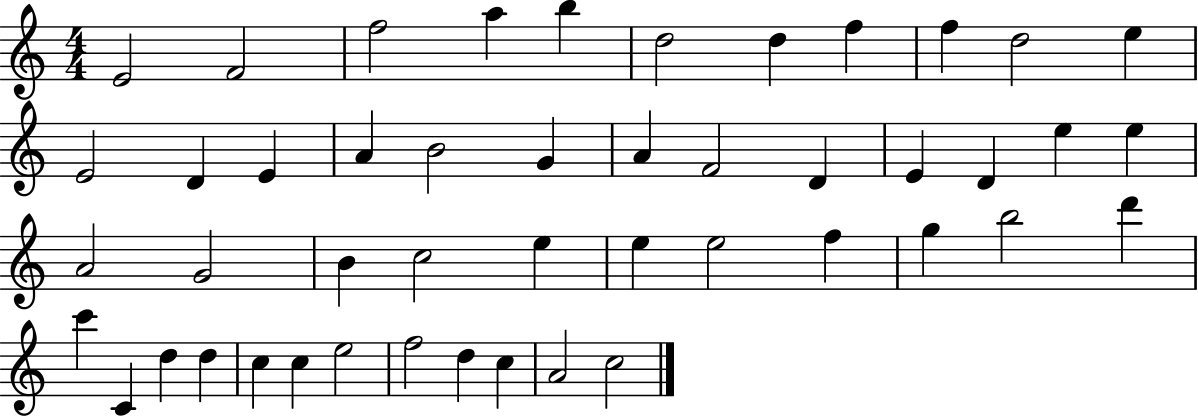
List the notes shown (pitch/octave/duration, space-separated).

E4/h F4/h F5/h A5/q B5/q D5/h D5/q F5/q F5/q D5/h E5/q E4/h D4/q E4/q A4/q B4/h G4/q A4/q F4/h D4/q E4/q D4/q E5/q E5/q A4/h G4/h B4/q C5/h E5/q E5/q E5/h F5/q G5/q B5/h D6/q C6/q C4/q D5/q D5/q C5/q C5/q E5/h F5/h D5/q C5/q A4/h C5/h